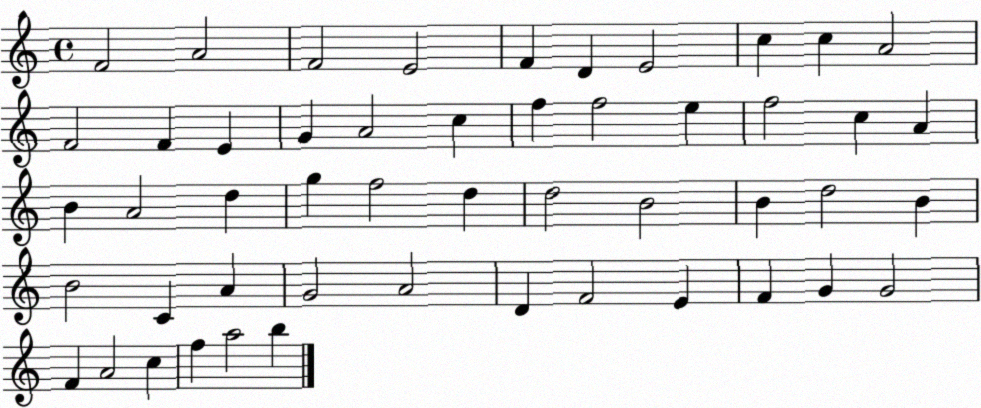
X:1
T:
M:C
L:1/8
K:C
F4 A4 | F4 E4 | F2 D2 E4 | c2 c2 A4 |
F4 F2 E2 | G2 A4 c2 | f2 f4 e2 | f4 c2 A2 |
B2 A4 d2 | g2 f4 d2 | d4 B4 | B2 d4 B2 |
B4 C2 A2 | G4 A4 | D2 F4 E2 | F2 G2 G4 |
F2 A4 c2 | f2 a4 b2 |]